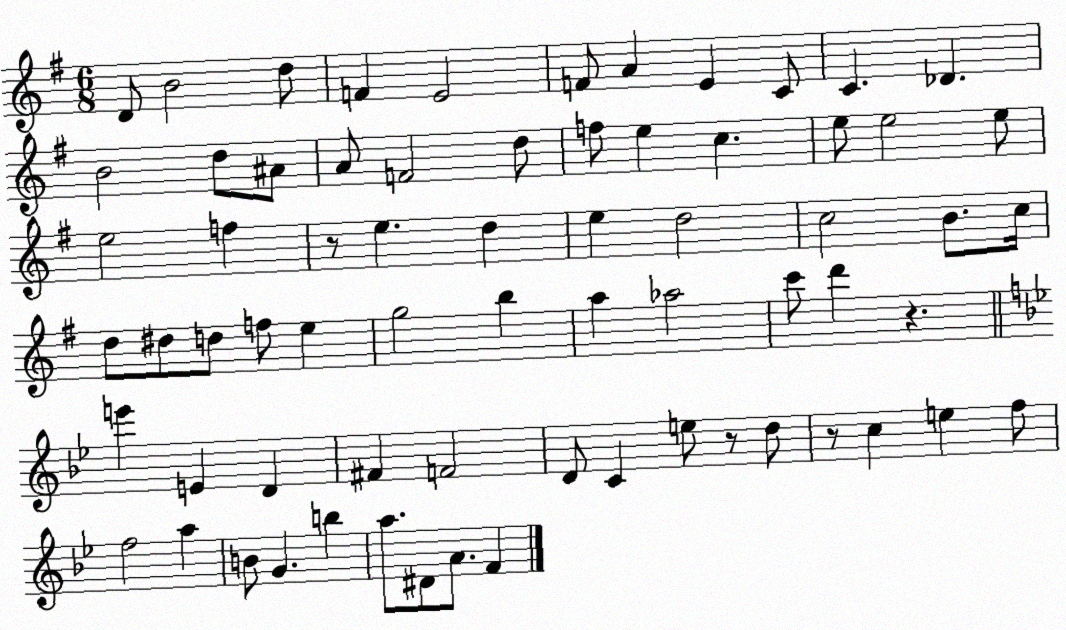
X:1
T:
M:6/8
L:1/8
K:G
D B4 d | =F2 E4 | =F A2 E2 C | C3 _D3 |
B4 d ^A | A =F4 d | =f e2 c3 | e e4 e |
e4 =f2 | z e3 d2 | e2 d4 | c4 B3/2 c/2 |
d ^d =d =f e2 | g4 b2 | a2 _a4 | c' d'2 z3 ||
K:Bb
=e'2 =E2 D2 | ^F2 =F4 | D C2 =e z d | z c2 =e2 f |
f4 a2 | =B G3 =b2 | a3/2 ^D A3/2 F2 |]